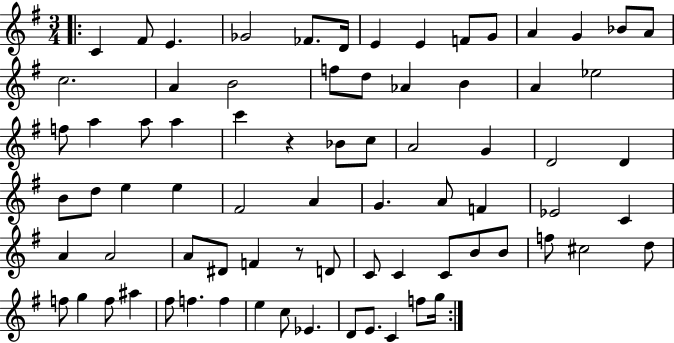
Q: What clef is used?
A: treble